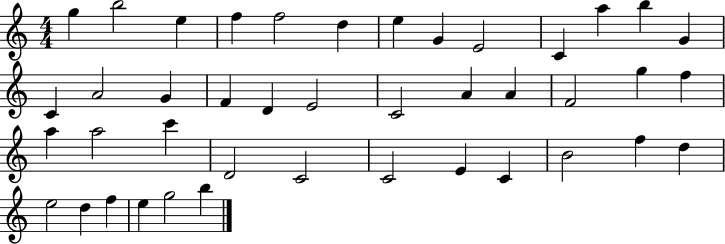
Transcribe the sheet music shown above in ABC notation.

X:1
T:
M:4/4
L:1/8
K:C
g2 b4 e2 | f2 f4 d2 | e2 G2 E4 | C2 a2 b2 G2 |
C2 A4 G2 | F2 D2 E4 | C4 A2 A2 | F4 g2 f2 |
a2 a4 c'2 | D4 C4 | C4 E2 C2 | B4 f2 d2 |
e4 d2 f2 | e2 g4 b2 |]